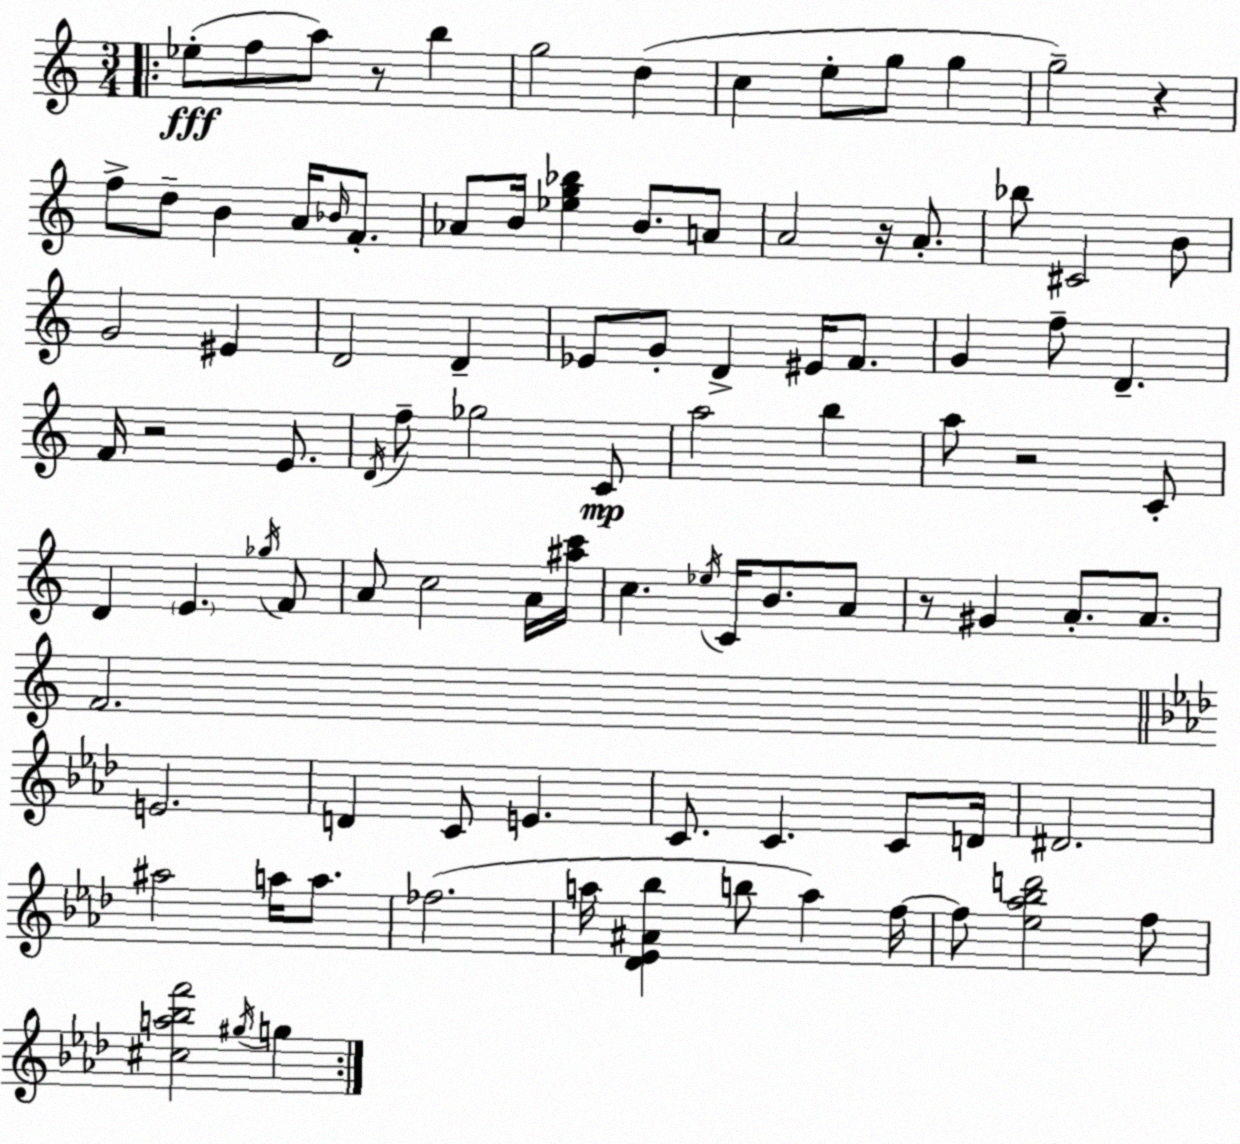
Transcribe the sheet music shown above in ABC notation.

X:1
T:
M:3/4
L:1/8
K:C
|: (!fff!._e f a) z b2 | g4 (d2 | c2 .e g g2 | !tenuto!g4) z2 |
!accent!f !tenuto!d B2 A/2 {_B/2} .F3/2 | _A B/2 [_eg_b]2 =B3/2 =A | A4 z/2 .A3/2 | _b ^C4 =B |
G4 ^E2 | D4 !tenuto!D2 | _E .G !accent!D2 ^E/2 F3/2 | G2 !tenuto!f !tenuto!D3 |
F/2 z4 E3/2 | {/D/2} !tenuto!f _g4 !mp!C | a4 b2 | a z4 .C |
D2 E3 {/_g/2} F | A c4 A/2 [^ac']/2 | c3 {/_e/2} C/2 B3/2 A | z ^G2 .A3/2 A3/2 |
F6 ||
K:Fm
=E6 | =D2 C =E3 | C3/2 C3 C =D/2 | ^D6 |
^a4 =a/2 =a3/2 | (_f6 | =a/2 [DE^Ab]2 =b =a2) f/2- | f [eab=d']4 f |
[^c=abf']4 {/^g/2} =g2 :|